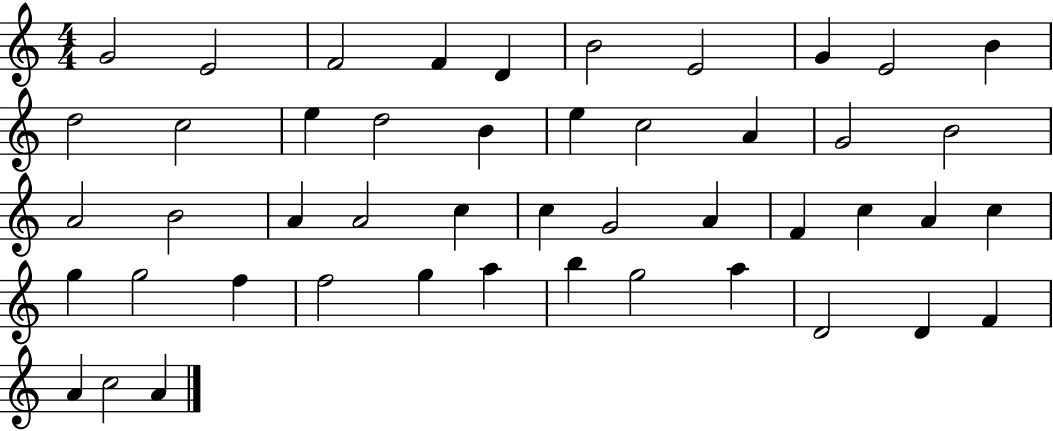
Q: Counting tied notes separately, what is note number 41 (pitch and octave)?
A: A5